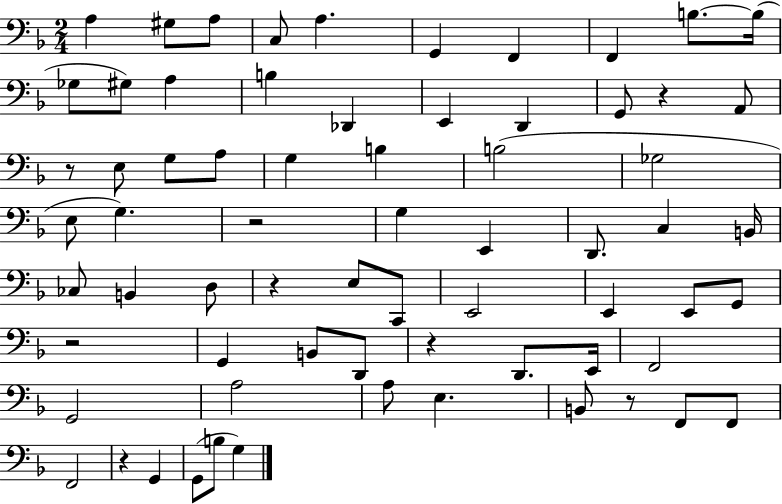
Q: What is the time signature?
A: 2/4